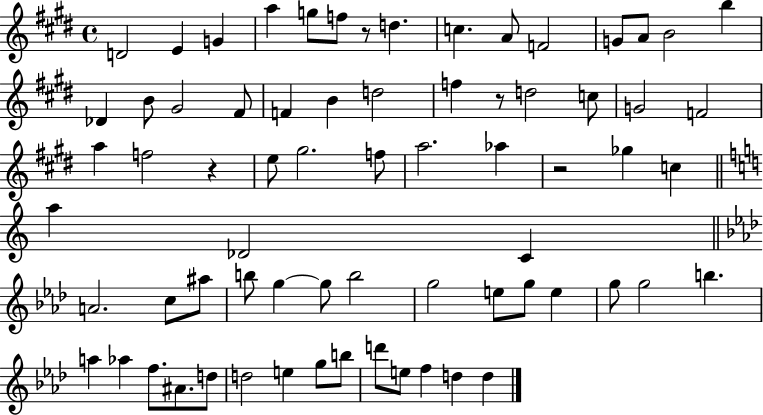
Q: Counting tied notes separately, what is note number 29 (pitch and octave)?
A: E5